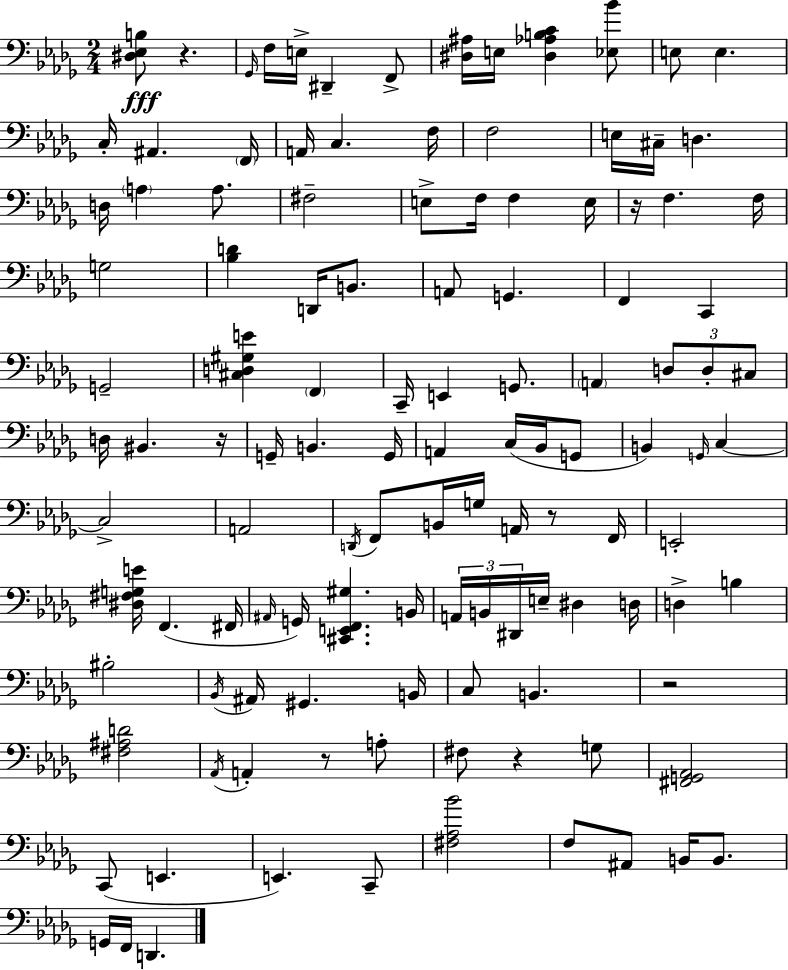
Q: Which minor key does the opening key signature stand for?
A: Bb minor